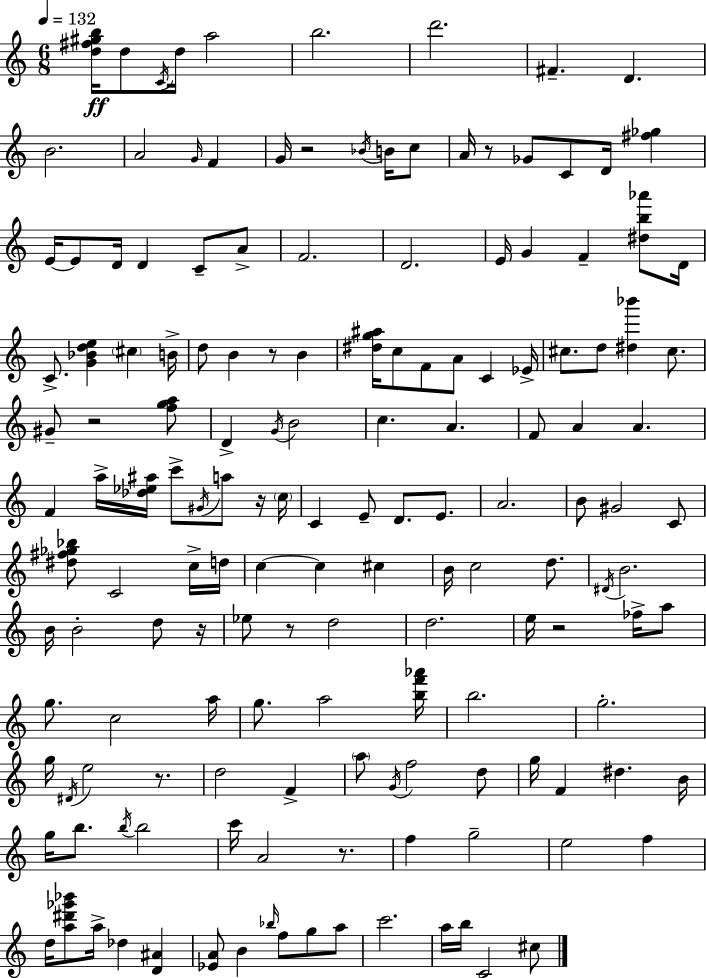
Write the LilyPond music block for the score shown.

{
  \clef treble
  \numericTimeSignature
  \time 6/8
  \key a \minor
  \tempo 4 = 132
  <d'' fis'' gis'' b''>16\ff d''8 \acciaccatura { c'16 } d''16 a''2 | b''2. | d'''2. | fis'4.-- d'4. | \break b'2. | a'2 \grace { g'16 } f'4 | g'16 r2 \acciaccatura { bes'16 } b'16 c''8 | a'16 r8 ges'8 c'8 d'16 <fis'' ges''>4 | \break e'16~ e'8 d'16 d'4 c'8-- a'8-> | f'2. | d'2. | e'16 g'4 f'4-- <dis'' b'' aes'''>8 d'16 | \break c'8.-> <g' bes' d'' e''>4 \parenthesize cis''4 b'16-> | d''8 b'4 r8 b'4 | <dis'' g'' ais''>16 c''8 f'8 a'8 c'4 ees'16-> | cis''8. d''8 <dis'' bes'''>4 cis''8. | \break gis'8-- r2 <f'' g'' a''>8 | d'4-> \acciaccatura { g'16 } b'2 | c''4. a'4. | f'8 a'4 a'4. | \break f'4 a''16-> <des'' ees'' ais''>16 c'''8-> \acciaccatura { gis'16 } a''8 r16 \parenthesize c''16 | c'4 e'8-- d'8. e'8. | a'2. | b'8 gis'2 c'8 | \break <dis'' fis'' ges'' bes''>8 c'2 c''16-> d''16 | c''4~ c''4 cis''4 | b'16 c''2 d''8. | \acciaccatura { dis'16 } b'2. | \break b'16 b'2-. d''8 r16 | ees''8 r8 d''2 | d''2. | e''16 r2 fes''16-> a''8 | \break g''8. c''2 a''16 | g''8. a''2 <b'' f''' aes'''>16 | b''2. | g''2.-. | \break g''16 \acciaccatura { dis'16 } e''2 r8. | d''2 f'4-> | \parenthesize a''8 \acciaccatura { g'16 } f''2 d''8 | g''16 f'4 dis''4. b'16 | \break g''16 b''8. \acciaccatura { b''16 } b''2 | c'''16 a'2 r8. | f''4 g''2-- | e''2 f''4 | \break d''16 <a'' dis''' ges''' bes'''>8 a''16-> des''4 <d' ais'>4 | <ees' a'>8 b'4 \grace { bes''16 } f''8 g''8 a''8 | c'''2. | a''16 b''16 c'2 cis''8 | \break \bar "|."
}